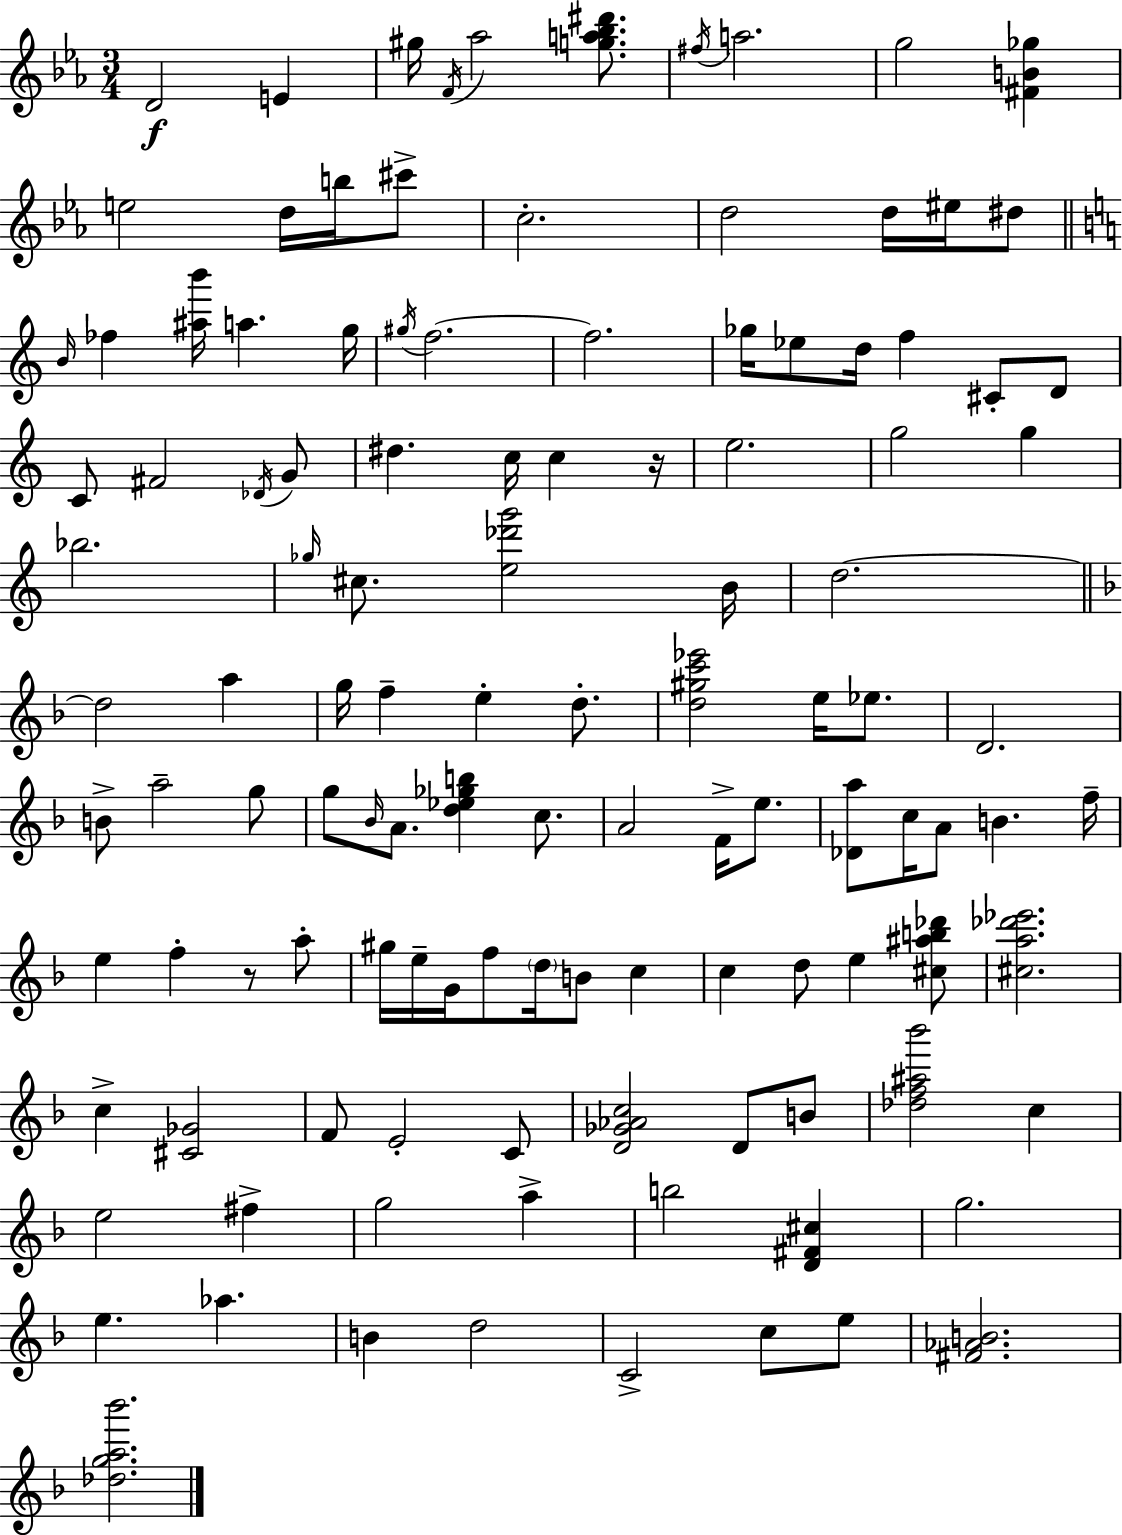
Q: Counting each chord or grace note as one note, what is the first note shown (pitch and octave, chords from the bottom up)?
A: D4